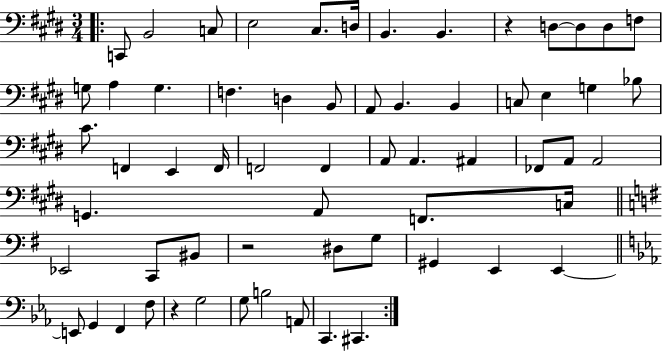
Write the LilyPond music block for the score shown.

{
  \clef bass
  \numericTimeSignature
  \time 3/4
  \key e \major
  \repeat volta 2 { \bar ".|:" c,8 b,2 c8 | e2 cis8. d16 | b,4. b,4. | r4 d8~ d8 d8 f8 | \break g8 a4 g4. | f4. d4 b,8 | a,8 b,4. b,4 | c8 e4 g4 bes8 | \break cis'8. f,4 e,4 f,16 | f,2 f,4 | a,8 a,4. ais,4 | fes,8 a,8 a,2 | \break g,4. a,8 f,8. c16 | \bar "||" \break \key g \major ees,2 c,8 bis,8 | r2 dis8 g8 | gis,4 e,4 e,4~ | \bar "||" \break \key ees \major e,8 g,4 f,4 f8 | r4 g2 | g8 b2 a,8 | c,4. cis,4. | \break }
}